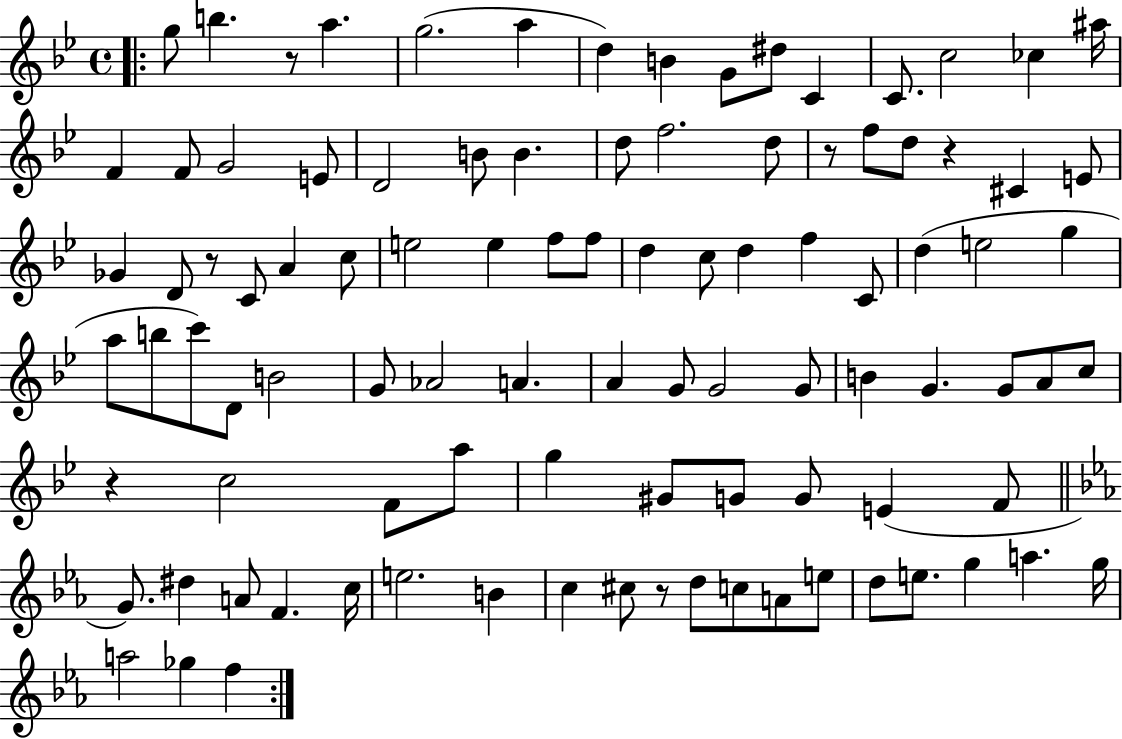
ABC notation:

X:1
T:
M:C
L:1/8
K:Bb
|: g =b3 z a3 | (g6 a2 | d2) =B2 G ^d C2 | C3/2 c4 _c2 ^a/2 |
F2 F G4 =E | D4 =B =B3 | d f6 d | z f d z2 ^C2 =E |
_G2 D z C A2 c | =e4 =e2 f f | d2 c d2 f2 C | (d2 =e4 g2 |
a =b c') D =B4 | G _A4 =A3 | A2 G G4 G | =B2 G3 G A c |
z2 c4 F a | g2 ^G =G =G (=E2 F ||
K:Cm
G3/2) ^d2 =A F3 c/2 | =e6 =B2 | c2 ^c z d =c =A =e | d =e3/2 g2 =a3 g/2 |
=a4 _g2 f2 :|